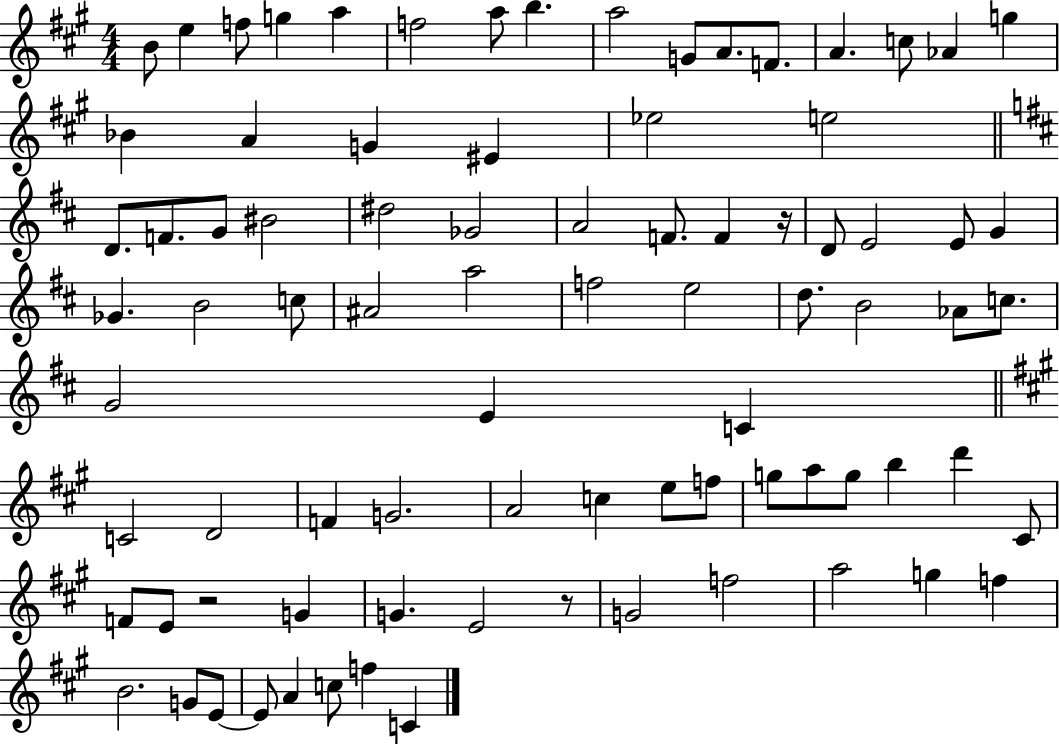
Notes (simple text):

B4/e E5/q F5/e G5/q A5/q F5/h A5/e B5/q. A5/h G4/e A4/e. F4/e. A4/q. C5/e Ab4/q G5/q Bb4/q A4/q G4/q E#4/q Eb5/h E5/h D4/e. F4/e. G4/e B#4/h D#5/h Gb4/h A4/h F4/e. F4/q R/s D4/e E4/h E4/e G4/q Gb4/q. B4/h C5/e A#4/h A5/h F5/h E5/h D5/e. B4/h Ab4/e C5/e. G4/h E4/q C4/q C4/h D4/h F4/q G4/h. A4/h C5/q E5/e F5/e G5/e A5/e G5/e B5/q D6/q C#4/e F4/e E4/e R/h G4/q G4/q. E4/h R/e G4/h F5/h A5/h G5/q F5/q B4/h. G4/e E4/e E4/e A4/q C5/e F5/q C4/q